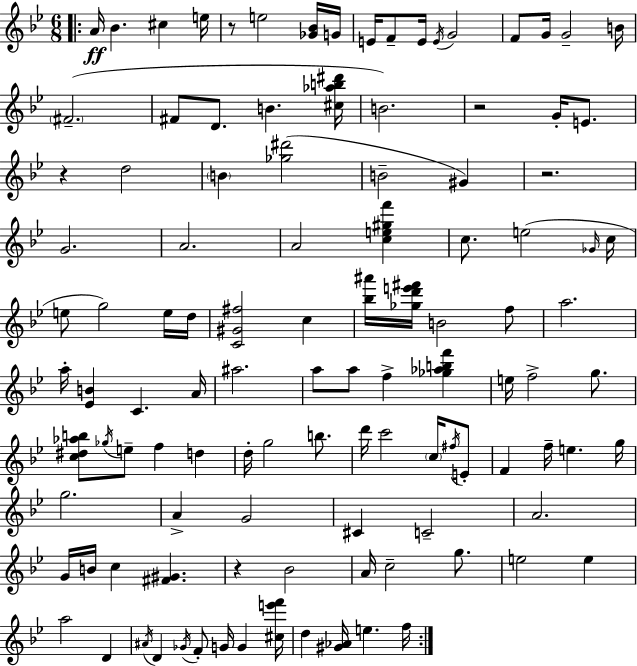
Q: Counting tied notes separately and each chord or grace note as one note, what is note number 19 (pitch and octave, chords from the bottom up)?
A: D4